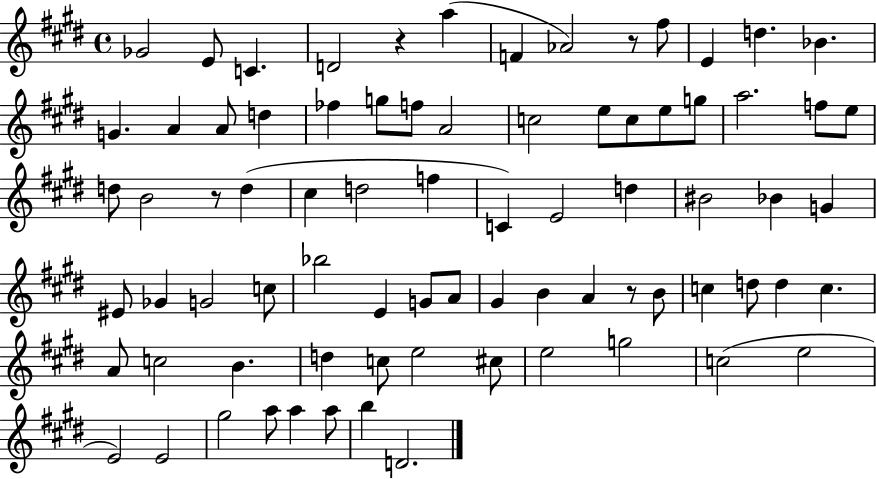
X:1
T:
M:C
L:1/8
K:E
_G4 E =C3 | =D4 z2 (a2 | =F2 _A4) z ^f | E2 =d3 _B3 |
=G3 A2 A =d2 | _f2 =g =f A4 | =c4 e =c e =g | a6 =f e |
=d B4 z (=d2 | c2 =d4 =f2 | =C2) E4 =d2 | ^B4 _B2 =G2 |
^E _G2 =G4 =c | _b4 E2 =G A | G2 B2 A2 z B | =c2 =d =d2 =c3 |
A =c4 B3 | =d2 =c e4 ^c | e4 =g4 | (=c4 e4 |
E4) E4 | g4 a a2 a | b2 =D6 |]